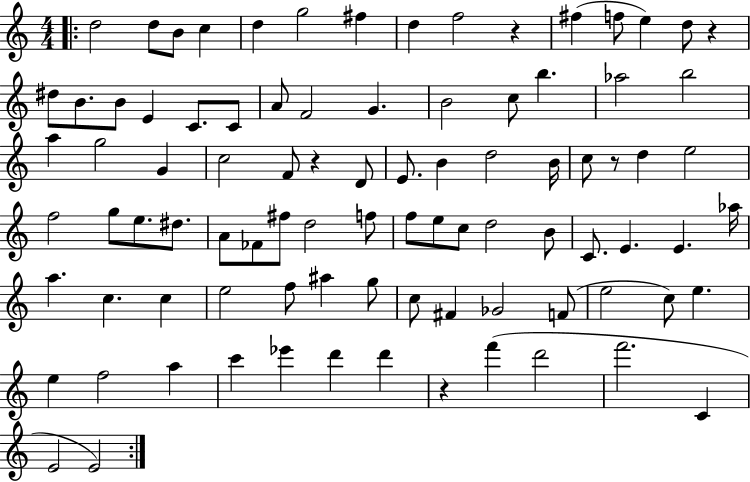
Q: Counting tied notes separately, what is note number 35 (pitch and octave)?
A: B4